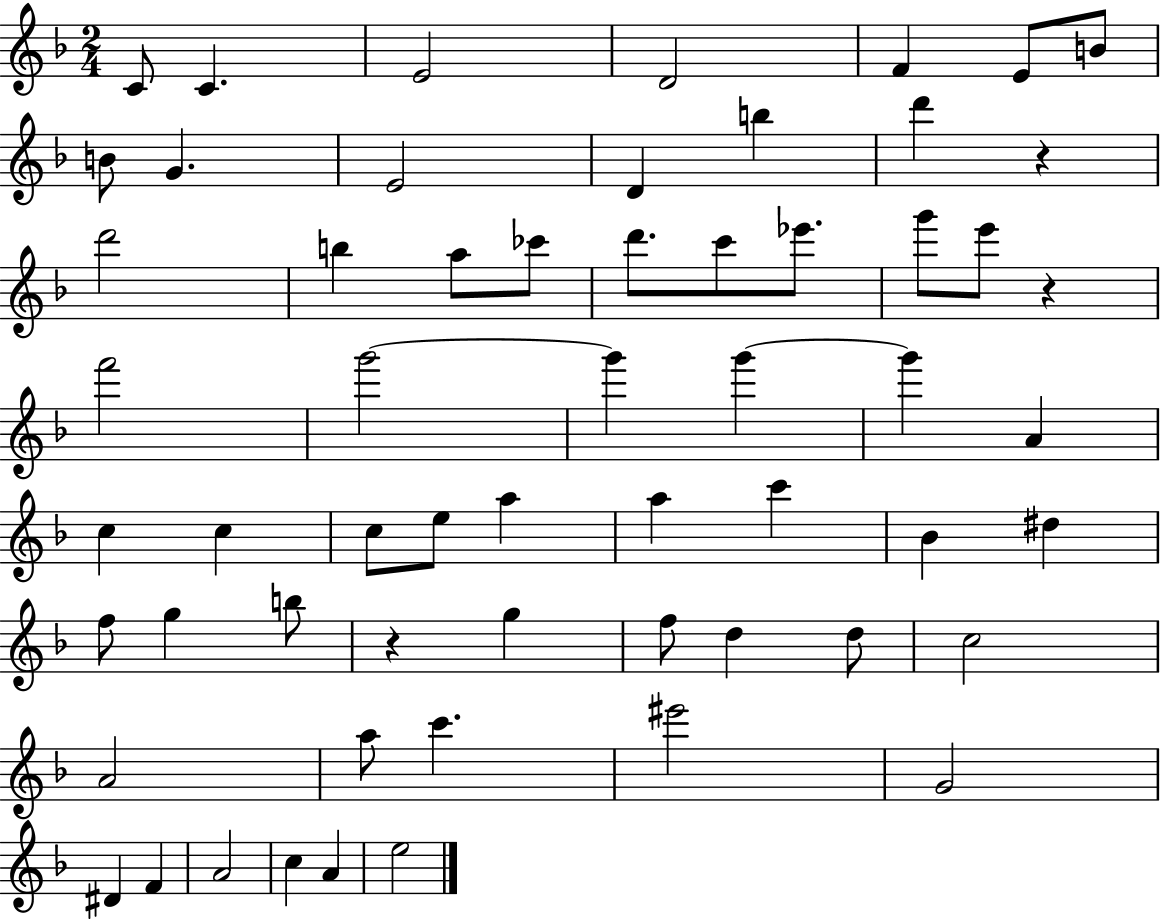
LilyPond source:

{
  \clef treble
  \numericTimeSignature
  \time 2/4
  \key f \major
  c'8 c'4. | e'2 | d'2 | f'4 e'8 b'8 | \break b'8 g'4. | e'2 | d'4 b''4 | d'''4 r4 | \break d'''2 | b''4 a''8 ces'''8 | d'''8. c'''8 ees'''8. | g'''8 e'''8 r4 | \break f'''2 | g'''2~ | g'''4 g'''4~ | g'''4 a'4 | \break c''4 c''4 | c''8 e''8 a''4 | a''4 c'''4 | bes'4 dis''4 | \break f''8 g''4 b''8 | r4 g''4 | f''8 d''4 d''8 | c''2 | \break a'2 | a''8 c'''4. | eis'''2 | g'2 | \break dis'4 f'4 | a'2 | c''4 a'4 | e''2 | \break \bar "|."
}